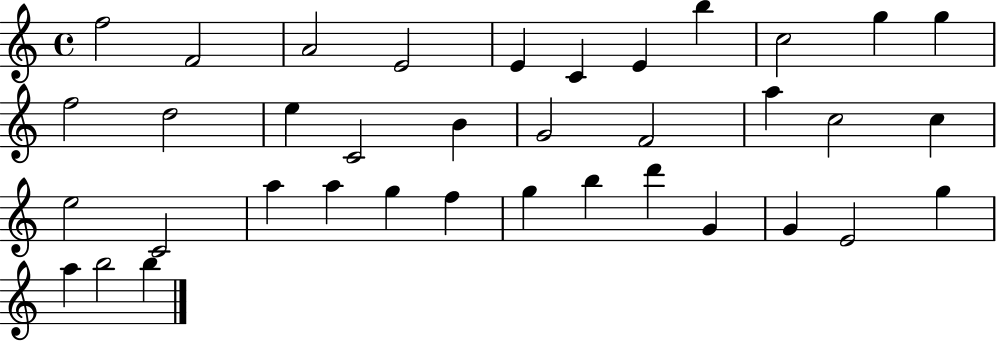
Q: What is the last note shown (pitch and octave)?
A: B5